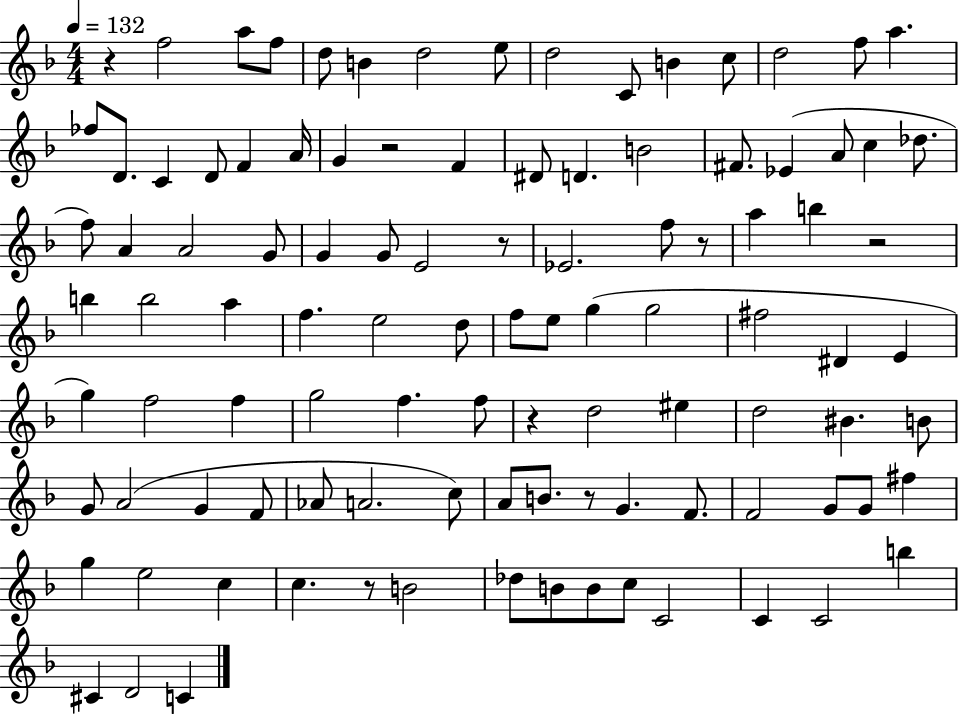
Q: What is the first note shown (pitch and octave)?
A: F5